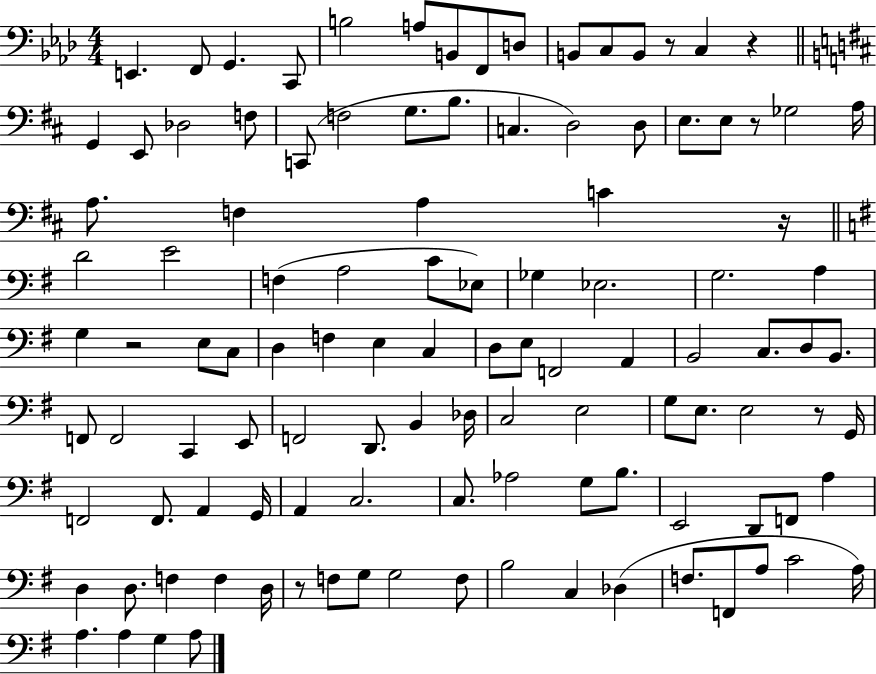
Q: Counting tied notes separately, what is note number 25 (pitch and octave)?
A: E3